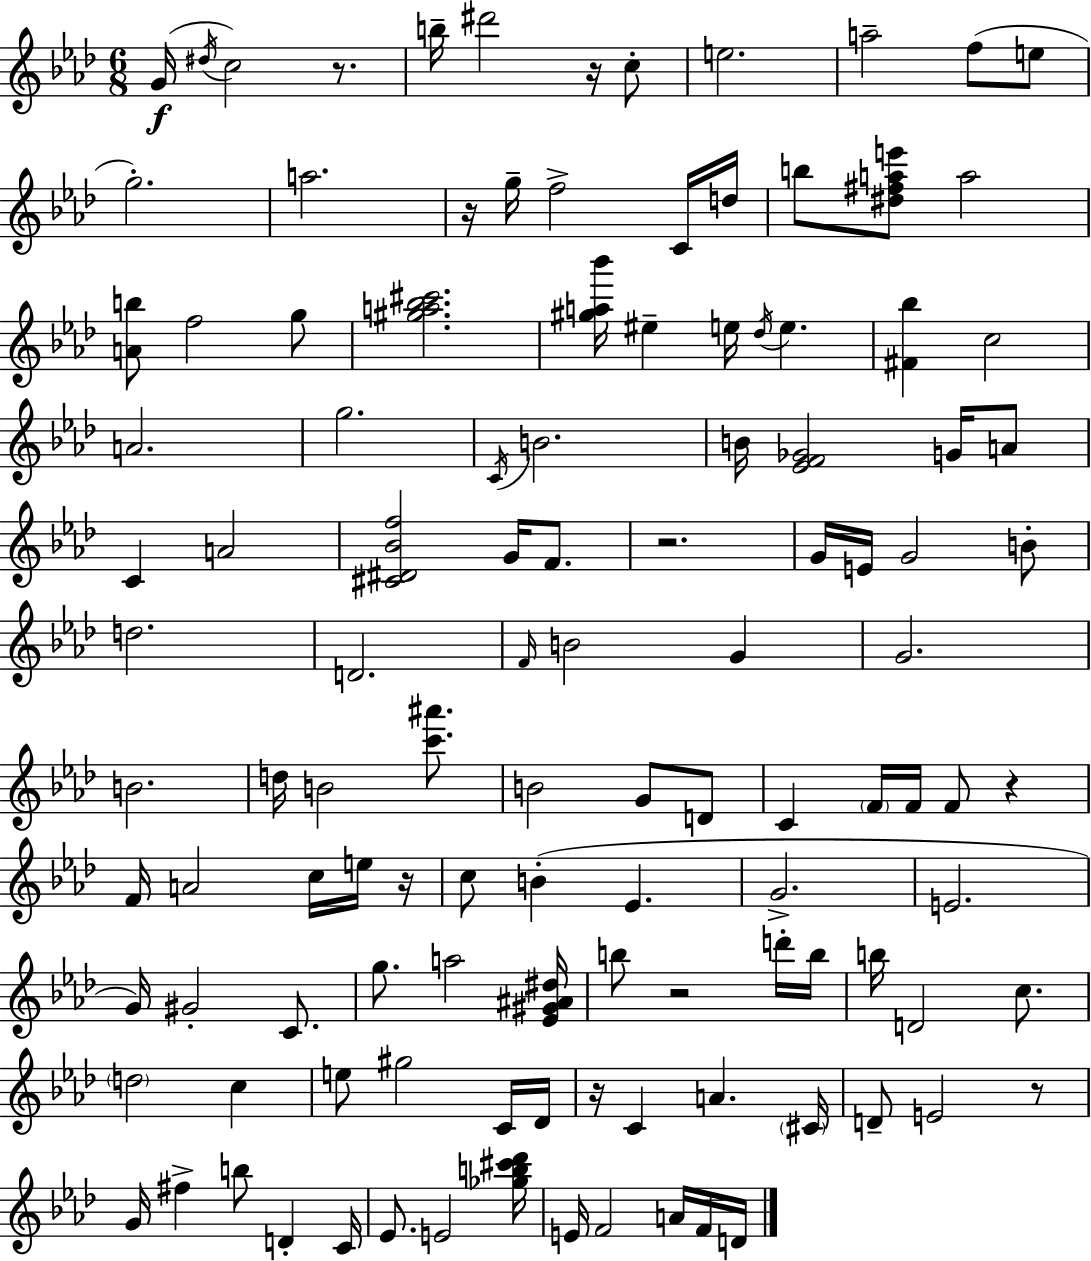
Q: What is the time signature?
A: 6/8